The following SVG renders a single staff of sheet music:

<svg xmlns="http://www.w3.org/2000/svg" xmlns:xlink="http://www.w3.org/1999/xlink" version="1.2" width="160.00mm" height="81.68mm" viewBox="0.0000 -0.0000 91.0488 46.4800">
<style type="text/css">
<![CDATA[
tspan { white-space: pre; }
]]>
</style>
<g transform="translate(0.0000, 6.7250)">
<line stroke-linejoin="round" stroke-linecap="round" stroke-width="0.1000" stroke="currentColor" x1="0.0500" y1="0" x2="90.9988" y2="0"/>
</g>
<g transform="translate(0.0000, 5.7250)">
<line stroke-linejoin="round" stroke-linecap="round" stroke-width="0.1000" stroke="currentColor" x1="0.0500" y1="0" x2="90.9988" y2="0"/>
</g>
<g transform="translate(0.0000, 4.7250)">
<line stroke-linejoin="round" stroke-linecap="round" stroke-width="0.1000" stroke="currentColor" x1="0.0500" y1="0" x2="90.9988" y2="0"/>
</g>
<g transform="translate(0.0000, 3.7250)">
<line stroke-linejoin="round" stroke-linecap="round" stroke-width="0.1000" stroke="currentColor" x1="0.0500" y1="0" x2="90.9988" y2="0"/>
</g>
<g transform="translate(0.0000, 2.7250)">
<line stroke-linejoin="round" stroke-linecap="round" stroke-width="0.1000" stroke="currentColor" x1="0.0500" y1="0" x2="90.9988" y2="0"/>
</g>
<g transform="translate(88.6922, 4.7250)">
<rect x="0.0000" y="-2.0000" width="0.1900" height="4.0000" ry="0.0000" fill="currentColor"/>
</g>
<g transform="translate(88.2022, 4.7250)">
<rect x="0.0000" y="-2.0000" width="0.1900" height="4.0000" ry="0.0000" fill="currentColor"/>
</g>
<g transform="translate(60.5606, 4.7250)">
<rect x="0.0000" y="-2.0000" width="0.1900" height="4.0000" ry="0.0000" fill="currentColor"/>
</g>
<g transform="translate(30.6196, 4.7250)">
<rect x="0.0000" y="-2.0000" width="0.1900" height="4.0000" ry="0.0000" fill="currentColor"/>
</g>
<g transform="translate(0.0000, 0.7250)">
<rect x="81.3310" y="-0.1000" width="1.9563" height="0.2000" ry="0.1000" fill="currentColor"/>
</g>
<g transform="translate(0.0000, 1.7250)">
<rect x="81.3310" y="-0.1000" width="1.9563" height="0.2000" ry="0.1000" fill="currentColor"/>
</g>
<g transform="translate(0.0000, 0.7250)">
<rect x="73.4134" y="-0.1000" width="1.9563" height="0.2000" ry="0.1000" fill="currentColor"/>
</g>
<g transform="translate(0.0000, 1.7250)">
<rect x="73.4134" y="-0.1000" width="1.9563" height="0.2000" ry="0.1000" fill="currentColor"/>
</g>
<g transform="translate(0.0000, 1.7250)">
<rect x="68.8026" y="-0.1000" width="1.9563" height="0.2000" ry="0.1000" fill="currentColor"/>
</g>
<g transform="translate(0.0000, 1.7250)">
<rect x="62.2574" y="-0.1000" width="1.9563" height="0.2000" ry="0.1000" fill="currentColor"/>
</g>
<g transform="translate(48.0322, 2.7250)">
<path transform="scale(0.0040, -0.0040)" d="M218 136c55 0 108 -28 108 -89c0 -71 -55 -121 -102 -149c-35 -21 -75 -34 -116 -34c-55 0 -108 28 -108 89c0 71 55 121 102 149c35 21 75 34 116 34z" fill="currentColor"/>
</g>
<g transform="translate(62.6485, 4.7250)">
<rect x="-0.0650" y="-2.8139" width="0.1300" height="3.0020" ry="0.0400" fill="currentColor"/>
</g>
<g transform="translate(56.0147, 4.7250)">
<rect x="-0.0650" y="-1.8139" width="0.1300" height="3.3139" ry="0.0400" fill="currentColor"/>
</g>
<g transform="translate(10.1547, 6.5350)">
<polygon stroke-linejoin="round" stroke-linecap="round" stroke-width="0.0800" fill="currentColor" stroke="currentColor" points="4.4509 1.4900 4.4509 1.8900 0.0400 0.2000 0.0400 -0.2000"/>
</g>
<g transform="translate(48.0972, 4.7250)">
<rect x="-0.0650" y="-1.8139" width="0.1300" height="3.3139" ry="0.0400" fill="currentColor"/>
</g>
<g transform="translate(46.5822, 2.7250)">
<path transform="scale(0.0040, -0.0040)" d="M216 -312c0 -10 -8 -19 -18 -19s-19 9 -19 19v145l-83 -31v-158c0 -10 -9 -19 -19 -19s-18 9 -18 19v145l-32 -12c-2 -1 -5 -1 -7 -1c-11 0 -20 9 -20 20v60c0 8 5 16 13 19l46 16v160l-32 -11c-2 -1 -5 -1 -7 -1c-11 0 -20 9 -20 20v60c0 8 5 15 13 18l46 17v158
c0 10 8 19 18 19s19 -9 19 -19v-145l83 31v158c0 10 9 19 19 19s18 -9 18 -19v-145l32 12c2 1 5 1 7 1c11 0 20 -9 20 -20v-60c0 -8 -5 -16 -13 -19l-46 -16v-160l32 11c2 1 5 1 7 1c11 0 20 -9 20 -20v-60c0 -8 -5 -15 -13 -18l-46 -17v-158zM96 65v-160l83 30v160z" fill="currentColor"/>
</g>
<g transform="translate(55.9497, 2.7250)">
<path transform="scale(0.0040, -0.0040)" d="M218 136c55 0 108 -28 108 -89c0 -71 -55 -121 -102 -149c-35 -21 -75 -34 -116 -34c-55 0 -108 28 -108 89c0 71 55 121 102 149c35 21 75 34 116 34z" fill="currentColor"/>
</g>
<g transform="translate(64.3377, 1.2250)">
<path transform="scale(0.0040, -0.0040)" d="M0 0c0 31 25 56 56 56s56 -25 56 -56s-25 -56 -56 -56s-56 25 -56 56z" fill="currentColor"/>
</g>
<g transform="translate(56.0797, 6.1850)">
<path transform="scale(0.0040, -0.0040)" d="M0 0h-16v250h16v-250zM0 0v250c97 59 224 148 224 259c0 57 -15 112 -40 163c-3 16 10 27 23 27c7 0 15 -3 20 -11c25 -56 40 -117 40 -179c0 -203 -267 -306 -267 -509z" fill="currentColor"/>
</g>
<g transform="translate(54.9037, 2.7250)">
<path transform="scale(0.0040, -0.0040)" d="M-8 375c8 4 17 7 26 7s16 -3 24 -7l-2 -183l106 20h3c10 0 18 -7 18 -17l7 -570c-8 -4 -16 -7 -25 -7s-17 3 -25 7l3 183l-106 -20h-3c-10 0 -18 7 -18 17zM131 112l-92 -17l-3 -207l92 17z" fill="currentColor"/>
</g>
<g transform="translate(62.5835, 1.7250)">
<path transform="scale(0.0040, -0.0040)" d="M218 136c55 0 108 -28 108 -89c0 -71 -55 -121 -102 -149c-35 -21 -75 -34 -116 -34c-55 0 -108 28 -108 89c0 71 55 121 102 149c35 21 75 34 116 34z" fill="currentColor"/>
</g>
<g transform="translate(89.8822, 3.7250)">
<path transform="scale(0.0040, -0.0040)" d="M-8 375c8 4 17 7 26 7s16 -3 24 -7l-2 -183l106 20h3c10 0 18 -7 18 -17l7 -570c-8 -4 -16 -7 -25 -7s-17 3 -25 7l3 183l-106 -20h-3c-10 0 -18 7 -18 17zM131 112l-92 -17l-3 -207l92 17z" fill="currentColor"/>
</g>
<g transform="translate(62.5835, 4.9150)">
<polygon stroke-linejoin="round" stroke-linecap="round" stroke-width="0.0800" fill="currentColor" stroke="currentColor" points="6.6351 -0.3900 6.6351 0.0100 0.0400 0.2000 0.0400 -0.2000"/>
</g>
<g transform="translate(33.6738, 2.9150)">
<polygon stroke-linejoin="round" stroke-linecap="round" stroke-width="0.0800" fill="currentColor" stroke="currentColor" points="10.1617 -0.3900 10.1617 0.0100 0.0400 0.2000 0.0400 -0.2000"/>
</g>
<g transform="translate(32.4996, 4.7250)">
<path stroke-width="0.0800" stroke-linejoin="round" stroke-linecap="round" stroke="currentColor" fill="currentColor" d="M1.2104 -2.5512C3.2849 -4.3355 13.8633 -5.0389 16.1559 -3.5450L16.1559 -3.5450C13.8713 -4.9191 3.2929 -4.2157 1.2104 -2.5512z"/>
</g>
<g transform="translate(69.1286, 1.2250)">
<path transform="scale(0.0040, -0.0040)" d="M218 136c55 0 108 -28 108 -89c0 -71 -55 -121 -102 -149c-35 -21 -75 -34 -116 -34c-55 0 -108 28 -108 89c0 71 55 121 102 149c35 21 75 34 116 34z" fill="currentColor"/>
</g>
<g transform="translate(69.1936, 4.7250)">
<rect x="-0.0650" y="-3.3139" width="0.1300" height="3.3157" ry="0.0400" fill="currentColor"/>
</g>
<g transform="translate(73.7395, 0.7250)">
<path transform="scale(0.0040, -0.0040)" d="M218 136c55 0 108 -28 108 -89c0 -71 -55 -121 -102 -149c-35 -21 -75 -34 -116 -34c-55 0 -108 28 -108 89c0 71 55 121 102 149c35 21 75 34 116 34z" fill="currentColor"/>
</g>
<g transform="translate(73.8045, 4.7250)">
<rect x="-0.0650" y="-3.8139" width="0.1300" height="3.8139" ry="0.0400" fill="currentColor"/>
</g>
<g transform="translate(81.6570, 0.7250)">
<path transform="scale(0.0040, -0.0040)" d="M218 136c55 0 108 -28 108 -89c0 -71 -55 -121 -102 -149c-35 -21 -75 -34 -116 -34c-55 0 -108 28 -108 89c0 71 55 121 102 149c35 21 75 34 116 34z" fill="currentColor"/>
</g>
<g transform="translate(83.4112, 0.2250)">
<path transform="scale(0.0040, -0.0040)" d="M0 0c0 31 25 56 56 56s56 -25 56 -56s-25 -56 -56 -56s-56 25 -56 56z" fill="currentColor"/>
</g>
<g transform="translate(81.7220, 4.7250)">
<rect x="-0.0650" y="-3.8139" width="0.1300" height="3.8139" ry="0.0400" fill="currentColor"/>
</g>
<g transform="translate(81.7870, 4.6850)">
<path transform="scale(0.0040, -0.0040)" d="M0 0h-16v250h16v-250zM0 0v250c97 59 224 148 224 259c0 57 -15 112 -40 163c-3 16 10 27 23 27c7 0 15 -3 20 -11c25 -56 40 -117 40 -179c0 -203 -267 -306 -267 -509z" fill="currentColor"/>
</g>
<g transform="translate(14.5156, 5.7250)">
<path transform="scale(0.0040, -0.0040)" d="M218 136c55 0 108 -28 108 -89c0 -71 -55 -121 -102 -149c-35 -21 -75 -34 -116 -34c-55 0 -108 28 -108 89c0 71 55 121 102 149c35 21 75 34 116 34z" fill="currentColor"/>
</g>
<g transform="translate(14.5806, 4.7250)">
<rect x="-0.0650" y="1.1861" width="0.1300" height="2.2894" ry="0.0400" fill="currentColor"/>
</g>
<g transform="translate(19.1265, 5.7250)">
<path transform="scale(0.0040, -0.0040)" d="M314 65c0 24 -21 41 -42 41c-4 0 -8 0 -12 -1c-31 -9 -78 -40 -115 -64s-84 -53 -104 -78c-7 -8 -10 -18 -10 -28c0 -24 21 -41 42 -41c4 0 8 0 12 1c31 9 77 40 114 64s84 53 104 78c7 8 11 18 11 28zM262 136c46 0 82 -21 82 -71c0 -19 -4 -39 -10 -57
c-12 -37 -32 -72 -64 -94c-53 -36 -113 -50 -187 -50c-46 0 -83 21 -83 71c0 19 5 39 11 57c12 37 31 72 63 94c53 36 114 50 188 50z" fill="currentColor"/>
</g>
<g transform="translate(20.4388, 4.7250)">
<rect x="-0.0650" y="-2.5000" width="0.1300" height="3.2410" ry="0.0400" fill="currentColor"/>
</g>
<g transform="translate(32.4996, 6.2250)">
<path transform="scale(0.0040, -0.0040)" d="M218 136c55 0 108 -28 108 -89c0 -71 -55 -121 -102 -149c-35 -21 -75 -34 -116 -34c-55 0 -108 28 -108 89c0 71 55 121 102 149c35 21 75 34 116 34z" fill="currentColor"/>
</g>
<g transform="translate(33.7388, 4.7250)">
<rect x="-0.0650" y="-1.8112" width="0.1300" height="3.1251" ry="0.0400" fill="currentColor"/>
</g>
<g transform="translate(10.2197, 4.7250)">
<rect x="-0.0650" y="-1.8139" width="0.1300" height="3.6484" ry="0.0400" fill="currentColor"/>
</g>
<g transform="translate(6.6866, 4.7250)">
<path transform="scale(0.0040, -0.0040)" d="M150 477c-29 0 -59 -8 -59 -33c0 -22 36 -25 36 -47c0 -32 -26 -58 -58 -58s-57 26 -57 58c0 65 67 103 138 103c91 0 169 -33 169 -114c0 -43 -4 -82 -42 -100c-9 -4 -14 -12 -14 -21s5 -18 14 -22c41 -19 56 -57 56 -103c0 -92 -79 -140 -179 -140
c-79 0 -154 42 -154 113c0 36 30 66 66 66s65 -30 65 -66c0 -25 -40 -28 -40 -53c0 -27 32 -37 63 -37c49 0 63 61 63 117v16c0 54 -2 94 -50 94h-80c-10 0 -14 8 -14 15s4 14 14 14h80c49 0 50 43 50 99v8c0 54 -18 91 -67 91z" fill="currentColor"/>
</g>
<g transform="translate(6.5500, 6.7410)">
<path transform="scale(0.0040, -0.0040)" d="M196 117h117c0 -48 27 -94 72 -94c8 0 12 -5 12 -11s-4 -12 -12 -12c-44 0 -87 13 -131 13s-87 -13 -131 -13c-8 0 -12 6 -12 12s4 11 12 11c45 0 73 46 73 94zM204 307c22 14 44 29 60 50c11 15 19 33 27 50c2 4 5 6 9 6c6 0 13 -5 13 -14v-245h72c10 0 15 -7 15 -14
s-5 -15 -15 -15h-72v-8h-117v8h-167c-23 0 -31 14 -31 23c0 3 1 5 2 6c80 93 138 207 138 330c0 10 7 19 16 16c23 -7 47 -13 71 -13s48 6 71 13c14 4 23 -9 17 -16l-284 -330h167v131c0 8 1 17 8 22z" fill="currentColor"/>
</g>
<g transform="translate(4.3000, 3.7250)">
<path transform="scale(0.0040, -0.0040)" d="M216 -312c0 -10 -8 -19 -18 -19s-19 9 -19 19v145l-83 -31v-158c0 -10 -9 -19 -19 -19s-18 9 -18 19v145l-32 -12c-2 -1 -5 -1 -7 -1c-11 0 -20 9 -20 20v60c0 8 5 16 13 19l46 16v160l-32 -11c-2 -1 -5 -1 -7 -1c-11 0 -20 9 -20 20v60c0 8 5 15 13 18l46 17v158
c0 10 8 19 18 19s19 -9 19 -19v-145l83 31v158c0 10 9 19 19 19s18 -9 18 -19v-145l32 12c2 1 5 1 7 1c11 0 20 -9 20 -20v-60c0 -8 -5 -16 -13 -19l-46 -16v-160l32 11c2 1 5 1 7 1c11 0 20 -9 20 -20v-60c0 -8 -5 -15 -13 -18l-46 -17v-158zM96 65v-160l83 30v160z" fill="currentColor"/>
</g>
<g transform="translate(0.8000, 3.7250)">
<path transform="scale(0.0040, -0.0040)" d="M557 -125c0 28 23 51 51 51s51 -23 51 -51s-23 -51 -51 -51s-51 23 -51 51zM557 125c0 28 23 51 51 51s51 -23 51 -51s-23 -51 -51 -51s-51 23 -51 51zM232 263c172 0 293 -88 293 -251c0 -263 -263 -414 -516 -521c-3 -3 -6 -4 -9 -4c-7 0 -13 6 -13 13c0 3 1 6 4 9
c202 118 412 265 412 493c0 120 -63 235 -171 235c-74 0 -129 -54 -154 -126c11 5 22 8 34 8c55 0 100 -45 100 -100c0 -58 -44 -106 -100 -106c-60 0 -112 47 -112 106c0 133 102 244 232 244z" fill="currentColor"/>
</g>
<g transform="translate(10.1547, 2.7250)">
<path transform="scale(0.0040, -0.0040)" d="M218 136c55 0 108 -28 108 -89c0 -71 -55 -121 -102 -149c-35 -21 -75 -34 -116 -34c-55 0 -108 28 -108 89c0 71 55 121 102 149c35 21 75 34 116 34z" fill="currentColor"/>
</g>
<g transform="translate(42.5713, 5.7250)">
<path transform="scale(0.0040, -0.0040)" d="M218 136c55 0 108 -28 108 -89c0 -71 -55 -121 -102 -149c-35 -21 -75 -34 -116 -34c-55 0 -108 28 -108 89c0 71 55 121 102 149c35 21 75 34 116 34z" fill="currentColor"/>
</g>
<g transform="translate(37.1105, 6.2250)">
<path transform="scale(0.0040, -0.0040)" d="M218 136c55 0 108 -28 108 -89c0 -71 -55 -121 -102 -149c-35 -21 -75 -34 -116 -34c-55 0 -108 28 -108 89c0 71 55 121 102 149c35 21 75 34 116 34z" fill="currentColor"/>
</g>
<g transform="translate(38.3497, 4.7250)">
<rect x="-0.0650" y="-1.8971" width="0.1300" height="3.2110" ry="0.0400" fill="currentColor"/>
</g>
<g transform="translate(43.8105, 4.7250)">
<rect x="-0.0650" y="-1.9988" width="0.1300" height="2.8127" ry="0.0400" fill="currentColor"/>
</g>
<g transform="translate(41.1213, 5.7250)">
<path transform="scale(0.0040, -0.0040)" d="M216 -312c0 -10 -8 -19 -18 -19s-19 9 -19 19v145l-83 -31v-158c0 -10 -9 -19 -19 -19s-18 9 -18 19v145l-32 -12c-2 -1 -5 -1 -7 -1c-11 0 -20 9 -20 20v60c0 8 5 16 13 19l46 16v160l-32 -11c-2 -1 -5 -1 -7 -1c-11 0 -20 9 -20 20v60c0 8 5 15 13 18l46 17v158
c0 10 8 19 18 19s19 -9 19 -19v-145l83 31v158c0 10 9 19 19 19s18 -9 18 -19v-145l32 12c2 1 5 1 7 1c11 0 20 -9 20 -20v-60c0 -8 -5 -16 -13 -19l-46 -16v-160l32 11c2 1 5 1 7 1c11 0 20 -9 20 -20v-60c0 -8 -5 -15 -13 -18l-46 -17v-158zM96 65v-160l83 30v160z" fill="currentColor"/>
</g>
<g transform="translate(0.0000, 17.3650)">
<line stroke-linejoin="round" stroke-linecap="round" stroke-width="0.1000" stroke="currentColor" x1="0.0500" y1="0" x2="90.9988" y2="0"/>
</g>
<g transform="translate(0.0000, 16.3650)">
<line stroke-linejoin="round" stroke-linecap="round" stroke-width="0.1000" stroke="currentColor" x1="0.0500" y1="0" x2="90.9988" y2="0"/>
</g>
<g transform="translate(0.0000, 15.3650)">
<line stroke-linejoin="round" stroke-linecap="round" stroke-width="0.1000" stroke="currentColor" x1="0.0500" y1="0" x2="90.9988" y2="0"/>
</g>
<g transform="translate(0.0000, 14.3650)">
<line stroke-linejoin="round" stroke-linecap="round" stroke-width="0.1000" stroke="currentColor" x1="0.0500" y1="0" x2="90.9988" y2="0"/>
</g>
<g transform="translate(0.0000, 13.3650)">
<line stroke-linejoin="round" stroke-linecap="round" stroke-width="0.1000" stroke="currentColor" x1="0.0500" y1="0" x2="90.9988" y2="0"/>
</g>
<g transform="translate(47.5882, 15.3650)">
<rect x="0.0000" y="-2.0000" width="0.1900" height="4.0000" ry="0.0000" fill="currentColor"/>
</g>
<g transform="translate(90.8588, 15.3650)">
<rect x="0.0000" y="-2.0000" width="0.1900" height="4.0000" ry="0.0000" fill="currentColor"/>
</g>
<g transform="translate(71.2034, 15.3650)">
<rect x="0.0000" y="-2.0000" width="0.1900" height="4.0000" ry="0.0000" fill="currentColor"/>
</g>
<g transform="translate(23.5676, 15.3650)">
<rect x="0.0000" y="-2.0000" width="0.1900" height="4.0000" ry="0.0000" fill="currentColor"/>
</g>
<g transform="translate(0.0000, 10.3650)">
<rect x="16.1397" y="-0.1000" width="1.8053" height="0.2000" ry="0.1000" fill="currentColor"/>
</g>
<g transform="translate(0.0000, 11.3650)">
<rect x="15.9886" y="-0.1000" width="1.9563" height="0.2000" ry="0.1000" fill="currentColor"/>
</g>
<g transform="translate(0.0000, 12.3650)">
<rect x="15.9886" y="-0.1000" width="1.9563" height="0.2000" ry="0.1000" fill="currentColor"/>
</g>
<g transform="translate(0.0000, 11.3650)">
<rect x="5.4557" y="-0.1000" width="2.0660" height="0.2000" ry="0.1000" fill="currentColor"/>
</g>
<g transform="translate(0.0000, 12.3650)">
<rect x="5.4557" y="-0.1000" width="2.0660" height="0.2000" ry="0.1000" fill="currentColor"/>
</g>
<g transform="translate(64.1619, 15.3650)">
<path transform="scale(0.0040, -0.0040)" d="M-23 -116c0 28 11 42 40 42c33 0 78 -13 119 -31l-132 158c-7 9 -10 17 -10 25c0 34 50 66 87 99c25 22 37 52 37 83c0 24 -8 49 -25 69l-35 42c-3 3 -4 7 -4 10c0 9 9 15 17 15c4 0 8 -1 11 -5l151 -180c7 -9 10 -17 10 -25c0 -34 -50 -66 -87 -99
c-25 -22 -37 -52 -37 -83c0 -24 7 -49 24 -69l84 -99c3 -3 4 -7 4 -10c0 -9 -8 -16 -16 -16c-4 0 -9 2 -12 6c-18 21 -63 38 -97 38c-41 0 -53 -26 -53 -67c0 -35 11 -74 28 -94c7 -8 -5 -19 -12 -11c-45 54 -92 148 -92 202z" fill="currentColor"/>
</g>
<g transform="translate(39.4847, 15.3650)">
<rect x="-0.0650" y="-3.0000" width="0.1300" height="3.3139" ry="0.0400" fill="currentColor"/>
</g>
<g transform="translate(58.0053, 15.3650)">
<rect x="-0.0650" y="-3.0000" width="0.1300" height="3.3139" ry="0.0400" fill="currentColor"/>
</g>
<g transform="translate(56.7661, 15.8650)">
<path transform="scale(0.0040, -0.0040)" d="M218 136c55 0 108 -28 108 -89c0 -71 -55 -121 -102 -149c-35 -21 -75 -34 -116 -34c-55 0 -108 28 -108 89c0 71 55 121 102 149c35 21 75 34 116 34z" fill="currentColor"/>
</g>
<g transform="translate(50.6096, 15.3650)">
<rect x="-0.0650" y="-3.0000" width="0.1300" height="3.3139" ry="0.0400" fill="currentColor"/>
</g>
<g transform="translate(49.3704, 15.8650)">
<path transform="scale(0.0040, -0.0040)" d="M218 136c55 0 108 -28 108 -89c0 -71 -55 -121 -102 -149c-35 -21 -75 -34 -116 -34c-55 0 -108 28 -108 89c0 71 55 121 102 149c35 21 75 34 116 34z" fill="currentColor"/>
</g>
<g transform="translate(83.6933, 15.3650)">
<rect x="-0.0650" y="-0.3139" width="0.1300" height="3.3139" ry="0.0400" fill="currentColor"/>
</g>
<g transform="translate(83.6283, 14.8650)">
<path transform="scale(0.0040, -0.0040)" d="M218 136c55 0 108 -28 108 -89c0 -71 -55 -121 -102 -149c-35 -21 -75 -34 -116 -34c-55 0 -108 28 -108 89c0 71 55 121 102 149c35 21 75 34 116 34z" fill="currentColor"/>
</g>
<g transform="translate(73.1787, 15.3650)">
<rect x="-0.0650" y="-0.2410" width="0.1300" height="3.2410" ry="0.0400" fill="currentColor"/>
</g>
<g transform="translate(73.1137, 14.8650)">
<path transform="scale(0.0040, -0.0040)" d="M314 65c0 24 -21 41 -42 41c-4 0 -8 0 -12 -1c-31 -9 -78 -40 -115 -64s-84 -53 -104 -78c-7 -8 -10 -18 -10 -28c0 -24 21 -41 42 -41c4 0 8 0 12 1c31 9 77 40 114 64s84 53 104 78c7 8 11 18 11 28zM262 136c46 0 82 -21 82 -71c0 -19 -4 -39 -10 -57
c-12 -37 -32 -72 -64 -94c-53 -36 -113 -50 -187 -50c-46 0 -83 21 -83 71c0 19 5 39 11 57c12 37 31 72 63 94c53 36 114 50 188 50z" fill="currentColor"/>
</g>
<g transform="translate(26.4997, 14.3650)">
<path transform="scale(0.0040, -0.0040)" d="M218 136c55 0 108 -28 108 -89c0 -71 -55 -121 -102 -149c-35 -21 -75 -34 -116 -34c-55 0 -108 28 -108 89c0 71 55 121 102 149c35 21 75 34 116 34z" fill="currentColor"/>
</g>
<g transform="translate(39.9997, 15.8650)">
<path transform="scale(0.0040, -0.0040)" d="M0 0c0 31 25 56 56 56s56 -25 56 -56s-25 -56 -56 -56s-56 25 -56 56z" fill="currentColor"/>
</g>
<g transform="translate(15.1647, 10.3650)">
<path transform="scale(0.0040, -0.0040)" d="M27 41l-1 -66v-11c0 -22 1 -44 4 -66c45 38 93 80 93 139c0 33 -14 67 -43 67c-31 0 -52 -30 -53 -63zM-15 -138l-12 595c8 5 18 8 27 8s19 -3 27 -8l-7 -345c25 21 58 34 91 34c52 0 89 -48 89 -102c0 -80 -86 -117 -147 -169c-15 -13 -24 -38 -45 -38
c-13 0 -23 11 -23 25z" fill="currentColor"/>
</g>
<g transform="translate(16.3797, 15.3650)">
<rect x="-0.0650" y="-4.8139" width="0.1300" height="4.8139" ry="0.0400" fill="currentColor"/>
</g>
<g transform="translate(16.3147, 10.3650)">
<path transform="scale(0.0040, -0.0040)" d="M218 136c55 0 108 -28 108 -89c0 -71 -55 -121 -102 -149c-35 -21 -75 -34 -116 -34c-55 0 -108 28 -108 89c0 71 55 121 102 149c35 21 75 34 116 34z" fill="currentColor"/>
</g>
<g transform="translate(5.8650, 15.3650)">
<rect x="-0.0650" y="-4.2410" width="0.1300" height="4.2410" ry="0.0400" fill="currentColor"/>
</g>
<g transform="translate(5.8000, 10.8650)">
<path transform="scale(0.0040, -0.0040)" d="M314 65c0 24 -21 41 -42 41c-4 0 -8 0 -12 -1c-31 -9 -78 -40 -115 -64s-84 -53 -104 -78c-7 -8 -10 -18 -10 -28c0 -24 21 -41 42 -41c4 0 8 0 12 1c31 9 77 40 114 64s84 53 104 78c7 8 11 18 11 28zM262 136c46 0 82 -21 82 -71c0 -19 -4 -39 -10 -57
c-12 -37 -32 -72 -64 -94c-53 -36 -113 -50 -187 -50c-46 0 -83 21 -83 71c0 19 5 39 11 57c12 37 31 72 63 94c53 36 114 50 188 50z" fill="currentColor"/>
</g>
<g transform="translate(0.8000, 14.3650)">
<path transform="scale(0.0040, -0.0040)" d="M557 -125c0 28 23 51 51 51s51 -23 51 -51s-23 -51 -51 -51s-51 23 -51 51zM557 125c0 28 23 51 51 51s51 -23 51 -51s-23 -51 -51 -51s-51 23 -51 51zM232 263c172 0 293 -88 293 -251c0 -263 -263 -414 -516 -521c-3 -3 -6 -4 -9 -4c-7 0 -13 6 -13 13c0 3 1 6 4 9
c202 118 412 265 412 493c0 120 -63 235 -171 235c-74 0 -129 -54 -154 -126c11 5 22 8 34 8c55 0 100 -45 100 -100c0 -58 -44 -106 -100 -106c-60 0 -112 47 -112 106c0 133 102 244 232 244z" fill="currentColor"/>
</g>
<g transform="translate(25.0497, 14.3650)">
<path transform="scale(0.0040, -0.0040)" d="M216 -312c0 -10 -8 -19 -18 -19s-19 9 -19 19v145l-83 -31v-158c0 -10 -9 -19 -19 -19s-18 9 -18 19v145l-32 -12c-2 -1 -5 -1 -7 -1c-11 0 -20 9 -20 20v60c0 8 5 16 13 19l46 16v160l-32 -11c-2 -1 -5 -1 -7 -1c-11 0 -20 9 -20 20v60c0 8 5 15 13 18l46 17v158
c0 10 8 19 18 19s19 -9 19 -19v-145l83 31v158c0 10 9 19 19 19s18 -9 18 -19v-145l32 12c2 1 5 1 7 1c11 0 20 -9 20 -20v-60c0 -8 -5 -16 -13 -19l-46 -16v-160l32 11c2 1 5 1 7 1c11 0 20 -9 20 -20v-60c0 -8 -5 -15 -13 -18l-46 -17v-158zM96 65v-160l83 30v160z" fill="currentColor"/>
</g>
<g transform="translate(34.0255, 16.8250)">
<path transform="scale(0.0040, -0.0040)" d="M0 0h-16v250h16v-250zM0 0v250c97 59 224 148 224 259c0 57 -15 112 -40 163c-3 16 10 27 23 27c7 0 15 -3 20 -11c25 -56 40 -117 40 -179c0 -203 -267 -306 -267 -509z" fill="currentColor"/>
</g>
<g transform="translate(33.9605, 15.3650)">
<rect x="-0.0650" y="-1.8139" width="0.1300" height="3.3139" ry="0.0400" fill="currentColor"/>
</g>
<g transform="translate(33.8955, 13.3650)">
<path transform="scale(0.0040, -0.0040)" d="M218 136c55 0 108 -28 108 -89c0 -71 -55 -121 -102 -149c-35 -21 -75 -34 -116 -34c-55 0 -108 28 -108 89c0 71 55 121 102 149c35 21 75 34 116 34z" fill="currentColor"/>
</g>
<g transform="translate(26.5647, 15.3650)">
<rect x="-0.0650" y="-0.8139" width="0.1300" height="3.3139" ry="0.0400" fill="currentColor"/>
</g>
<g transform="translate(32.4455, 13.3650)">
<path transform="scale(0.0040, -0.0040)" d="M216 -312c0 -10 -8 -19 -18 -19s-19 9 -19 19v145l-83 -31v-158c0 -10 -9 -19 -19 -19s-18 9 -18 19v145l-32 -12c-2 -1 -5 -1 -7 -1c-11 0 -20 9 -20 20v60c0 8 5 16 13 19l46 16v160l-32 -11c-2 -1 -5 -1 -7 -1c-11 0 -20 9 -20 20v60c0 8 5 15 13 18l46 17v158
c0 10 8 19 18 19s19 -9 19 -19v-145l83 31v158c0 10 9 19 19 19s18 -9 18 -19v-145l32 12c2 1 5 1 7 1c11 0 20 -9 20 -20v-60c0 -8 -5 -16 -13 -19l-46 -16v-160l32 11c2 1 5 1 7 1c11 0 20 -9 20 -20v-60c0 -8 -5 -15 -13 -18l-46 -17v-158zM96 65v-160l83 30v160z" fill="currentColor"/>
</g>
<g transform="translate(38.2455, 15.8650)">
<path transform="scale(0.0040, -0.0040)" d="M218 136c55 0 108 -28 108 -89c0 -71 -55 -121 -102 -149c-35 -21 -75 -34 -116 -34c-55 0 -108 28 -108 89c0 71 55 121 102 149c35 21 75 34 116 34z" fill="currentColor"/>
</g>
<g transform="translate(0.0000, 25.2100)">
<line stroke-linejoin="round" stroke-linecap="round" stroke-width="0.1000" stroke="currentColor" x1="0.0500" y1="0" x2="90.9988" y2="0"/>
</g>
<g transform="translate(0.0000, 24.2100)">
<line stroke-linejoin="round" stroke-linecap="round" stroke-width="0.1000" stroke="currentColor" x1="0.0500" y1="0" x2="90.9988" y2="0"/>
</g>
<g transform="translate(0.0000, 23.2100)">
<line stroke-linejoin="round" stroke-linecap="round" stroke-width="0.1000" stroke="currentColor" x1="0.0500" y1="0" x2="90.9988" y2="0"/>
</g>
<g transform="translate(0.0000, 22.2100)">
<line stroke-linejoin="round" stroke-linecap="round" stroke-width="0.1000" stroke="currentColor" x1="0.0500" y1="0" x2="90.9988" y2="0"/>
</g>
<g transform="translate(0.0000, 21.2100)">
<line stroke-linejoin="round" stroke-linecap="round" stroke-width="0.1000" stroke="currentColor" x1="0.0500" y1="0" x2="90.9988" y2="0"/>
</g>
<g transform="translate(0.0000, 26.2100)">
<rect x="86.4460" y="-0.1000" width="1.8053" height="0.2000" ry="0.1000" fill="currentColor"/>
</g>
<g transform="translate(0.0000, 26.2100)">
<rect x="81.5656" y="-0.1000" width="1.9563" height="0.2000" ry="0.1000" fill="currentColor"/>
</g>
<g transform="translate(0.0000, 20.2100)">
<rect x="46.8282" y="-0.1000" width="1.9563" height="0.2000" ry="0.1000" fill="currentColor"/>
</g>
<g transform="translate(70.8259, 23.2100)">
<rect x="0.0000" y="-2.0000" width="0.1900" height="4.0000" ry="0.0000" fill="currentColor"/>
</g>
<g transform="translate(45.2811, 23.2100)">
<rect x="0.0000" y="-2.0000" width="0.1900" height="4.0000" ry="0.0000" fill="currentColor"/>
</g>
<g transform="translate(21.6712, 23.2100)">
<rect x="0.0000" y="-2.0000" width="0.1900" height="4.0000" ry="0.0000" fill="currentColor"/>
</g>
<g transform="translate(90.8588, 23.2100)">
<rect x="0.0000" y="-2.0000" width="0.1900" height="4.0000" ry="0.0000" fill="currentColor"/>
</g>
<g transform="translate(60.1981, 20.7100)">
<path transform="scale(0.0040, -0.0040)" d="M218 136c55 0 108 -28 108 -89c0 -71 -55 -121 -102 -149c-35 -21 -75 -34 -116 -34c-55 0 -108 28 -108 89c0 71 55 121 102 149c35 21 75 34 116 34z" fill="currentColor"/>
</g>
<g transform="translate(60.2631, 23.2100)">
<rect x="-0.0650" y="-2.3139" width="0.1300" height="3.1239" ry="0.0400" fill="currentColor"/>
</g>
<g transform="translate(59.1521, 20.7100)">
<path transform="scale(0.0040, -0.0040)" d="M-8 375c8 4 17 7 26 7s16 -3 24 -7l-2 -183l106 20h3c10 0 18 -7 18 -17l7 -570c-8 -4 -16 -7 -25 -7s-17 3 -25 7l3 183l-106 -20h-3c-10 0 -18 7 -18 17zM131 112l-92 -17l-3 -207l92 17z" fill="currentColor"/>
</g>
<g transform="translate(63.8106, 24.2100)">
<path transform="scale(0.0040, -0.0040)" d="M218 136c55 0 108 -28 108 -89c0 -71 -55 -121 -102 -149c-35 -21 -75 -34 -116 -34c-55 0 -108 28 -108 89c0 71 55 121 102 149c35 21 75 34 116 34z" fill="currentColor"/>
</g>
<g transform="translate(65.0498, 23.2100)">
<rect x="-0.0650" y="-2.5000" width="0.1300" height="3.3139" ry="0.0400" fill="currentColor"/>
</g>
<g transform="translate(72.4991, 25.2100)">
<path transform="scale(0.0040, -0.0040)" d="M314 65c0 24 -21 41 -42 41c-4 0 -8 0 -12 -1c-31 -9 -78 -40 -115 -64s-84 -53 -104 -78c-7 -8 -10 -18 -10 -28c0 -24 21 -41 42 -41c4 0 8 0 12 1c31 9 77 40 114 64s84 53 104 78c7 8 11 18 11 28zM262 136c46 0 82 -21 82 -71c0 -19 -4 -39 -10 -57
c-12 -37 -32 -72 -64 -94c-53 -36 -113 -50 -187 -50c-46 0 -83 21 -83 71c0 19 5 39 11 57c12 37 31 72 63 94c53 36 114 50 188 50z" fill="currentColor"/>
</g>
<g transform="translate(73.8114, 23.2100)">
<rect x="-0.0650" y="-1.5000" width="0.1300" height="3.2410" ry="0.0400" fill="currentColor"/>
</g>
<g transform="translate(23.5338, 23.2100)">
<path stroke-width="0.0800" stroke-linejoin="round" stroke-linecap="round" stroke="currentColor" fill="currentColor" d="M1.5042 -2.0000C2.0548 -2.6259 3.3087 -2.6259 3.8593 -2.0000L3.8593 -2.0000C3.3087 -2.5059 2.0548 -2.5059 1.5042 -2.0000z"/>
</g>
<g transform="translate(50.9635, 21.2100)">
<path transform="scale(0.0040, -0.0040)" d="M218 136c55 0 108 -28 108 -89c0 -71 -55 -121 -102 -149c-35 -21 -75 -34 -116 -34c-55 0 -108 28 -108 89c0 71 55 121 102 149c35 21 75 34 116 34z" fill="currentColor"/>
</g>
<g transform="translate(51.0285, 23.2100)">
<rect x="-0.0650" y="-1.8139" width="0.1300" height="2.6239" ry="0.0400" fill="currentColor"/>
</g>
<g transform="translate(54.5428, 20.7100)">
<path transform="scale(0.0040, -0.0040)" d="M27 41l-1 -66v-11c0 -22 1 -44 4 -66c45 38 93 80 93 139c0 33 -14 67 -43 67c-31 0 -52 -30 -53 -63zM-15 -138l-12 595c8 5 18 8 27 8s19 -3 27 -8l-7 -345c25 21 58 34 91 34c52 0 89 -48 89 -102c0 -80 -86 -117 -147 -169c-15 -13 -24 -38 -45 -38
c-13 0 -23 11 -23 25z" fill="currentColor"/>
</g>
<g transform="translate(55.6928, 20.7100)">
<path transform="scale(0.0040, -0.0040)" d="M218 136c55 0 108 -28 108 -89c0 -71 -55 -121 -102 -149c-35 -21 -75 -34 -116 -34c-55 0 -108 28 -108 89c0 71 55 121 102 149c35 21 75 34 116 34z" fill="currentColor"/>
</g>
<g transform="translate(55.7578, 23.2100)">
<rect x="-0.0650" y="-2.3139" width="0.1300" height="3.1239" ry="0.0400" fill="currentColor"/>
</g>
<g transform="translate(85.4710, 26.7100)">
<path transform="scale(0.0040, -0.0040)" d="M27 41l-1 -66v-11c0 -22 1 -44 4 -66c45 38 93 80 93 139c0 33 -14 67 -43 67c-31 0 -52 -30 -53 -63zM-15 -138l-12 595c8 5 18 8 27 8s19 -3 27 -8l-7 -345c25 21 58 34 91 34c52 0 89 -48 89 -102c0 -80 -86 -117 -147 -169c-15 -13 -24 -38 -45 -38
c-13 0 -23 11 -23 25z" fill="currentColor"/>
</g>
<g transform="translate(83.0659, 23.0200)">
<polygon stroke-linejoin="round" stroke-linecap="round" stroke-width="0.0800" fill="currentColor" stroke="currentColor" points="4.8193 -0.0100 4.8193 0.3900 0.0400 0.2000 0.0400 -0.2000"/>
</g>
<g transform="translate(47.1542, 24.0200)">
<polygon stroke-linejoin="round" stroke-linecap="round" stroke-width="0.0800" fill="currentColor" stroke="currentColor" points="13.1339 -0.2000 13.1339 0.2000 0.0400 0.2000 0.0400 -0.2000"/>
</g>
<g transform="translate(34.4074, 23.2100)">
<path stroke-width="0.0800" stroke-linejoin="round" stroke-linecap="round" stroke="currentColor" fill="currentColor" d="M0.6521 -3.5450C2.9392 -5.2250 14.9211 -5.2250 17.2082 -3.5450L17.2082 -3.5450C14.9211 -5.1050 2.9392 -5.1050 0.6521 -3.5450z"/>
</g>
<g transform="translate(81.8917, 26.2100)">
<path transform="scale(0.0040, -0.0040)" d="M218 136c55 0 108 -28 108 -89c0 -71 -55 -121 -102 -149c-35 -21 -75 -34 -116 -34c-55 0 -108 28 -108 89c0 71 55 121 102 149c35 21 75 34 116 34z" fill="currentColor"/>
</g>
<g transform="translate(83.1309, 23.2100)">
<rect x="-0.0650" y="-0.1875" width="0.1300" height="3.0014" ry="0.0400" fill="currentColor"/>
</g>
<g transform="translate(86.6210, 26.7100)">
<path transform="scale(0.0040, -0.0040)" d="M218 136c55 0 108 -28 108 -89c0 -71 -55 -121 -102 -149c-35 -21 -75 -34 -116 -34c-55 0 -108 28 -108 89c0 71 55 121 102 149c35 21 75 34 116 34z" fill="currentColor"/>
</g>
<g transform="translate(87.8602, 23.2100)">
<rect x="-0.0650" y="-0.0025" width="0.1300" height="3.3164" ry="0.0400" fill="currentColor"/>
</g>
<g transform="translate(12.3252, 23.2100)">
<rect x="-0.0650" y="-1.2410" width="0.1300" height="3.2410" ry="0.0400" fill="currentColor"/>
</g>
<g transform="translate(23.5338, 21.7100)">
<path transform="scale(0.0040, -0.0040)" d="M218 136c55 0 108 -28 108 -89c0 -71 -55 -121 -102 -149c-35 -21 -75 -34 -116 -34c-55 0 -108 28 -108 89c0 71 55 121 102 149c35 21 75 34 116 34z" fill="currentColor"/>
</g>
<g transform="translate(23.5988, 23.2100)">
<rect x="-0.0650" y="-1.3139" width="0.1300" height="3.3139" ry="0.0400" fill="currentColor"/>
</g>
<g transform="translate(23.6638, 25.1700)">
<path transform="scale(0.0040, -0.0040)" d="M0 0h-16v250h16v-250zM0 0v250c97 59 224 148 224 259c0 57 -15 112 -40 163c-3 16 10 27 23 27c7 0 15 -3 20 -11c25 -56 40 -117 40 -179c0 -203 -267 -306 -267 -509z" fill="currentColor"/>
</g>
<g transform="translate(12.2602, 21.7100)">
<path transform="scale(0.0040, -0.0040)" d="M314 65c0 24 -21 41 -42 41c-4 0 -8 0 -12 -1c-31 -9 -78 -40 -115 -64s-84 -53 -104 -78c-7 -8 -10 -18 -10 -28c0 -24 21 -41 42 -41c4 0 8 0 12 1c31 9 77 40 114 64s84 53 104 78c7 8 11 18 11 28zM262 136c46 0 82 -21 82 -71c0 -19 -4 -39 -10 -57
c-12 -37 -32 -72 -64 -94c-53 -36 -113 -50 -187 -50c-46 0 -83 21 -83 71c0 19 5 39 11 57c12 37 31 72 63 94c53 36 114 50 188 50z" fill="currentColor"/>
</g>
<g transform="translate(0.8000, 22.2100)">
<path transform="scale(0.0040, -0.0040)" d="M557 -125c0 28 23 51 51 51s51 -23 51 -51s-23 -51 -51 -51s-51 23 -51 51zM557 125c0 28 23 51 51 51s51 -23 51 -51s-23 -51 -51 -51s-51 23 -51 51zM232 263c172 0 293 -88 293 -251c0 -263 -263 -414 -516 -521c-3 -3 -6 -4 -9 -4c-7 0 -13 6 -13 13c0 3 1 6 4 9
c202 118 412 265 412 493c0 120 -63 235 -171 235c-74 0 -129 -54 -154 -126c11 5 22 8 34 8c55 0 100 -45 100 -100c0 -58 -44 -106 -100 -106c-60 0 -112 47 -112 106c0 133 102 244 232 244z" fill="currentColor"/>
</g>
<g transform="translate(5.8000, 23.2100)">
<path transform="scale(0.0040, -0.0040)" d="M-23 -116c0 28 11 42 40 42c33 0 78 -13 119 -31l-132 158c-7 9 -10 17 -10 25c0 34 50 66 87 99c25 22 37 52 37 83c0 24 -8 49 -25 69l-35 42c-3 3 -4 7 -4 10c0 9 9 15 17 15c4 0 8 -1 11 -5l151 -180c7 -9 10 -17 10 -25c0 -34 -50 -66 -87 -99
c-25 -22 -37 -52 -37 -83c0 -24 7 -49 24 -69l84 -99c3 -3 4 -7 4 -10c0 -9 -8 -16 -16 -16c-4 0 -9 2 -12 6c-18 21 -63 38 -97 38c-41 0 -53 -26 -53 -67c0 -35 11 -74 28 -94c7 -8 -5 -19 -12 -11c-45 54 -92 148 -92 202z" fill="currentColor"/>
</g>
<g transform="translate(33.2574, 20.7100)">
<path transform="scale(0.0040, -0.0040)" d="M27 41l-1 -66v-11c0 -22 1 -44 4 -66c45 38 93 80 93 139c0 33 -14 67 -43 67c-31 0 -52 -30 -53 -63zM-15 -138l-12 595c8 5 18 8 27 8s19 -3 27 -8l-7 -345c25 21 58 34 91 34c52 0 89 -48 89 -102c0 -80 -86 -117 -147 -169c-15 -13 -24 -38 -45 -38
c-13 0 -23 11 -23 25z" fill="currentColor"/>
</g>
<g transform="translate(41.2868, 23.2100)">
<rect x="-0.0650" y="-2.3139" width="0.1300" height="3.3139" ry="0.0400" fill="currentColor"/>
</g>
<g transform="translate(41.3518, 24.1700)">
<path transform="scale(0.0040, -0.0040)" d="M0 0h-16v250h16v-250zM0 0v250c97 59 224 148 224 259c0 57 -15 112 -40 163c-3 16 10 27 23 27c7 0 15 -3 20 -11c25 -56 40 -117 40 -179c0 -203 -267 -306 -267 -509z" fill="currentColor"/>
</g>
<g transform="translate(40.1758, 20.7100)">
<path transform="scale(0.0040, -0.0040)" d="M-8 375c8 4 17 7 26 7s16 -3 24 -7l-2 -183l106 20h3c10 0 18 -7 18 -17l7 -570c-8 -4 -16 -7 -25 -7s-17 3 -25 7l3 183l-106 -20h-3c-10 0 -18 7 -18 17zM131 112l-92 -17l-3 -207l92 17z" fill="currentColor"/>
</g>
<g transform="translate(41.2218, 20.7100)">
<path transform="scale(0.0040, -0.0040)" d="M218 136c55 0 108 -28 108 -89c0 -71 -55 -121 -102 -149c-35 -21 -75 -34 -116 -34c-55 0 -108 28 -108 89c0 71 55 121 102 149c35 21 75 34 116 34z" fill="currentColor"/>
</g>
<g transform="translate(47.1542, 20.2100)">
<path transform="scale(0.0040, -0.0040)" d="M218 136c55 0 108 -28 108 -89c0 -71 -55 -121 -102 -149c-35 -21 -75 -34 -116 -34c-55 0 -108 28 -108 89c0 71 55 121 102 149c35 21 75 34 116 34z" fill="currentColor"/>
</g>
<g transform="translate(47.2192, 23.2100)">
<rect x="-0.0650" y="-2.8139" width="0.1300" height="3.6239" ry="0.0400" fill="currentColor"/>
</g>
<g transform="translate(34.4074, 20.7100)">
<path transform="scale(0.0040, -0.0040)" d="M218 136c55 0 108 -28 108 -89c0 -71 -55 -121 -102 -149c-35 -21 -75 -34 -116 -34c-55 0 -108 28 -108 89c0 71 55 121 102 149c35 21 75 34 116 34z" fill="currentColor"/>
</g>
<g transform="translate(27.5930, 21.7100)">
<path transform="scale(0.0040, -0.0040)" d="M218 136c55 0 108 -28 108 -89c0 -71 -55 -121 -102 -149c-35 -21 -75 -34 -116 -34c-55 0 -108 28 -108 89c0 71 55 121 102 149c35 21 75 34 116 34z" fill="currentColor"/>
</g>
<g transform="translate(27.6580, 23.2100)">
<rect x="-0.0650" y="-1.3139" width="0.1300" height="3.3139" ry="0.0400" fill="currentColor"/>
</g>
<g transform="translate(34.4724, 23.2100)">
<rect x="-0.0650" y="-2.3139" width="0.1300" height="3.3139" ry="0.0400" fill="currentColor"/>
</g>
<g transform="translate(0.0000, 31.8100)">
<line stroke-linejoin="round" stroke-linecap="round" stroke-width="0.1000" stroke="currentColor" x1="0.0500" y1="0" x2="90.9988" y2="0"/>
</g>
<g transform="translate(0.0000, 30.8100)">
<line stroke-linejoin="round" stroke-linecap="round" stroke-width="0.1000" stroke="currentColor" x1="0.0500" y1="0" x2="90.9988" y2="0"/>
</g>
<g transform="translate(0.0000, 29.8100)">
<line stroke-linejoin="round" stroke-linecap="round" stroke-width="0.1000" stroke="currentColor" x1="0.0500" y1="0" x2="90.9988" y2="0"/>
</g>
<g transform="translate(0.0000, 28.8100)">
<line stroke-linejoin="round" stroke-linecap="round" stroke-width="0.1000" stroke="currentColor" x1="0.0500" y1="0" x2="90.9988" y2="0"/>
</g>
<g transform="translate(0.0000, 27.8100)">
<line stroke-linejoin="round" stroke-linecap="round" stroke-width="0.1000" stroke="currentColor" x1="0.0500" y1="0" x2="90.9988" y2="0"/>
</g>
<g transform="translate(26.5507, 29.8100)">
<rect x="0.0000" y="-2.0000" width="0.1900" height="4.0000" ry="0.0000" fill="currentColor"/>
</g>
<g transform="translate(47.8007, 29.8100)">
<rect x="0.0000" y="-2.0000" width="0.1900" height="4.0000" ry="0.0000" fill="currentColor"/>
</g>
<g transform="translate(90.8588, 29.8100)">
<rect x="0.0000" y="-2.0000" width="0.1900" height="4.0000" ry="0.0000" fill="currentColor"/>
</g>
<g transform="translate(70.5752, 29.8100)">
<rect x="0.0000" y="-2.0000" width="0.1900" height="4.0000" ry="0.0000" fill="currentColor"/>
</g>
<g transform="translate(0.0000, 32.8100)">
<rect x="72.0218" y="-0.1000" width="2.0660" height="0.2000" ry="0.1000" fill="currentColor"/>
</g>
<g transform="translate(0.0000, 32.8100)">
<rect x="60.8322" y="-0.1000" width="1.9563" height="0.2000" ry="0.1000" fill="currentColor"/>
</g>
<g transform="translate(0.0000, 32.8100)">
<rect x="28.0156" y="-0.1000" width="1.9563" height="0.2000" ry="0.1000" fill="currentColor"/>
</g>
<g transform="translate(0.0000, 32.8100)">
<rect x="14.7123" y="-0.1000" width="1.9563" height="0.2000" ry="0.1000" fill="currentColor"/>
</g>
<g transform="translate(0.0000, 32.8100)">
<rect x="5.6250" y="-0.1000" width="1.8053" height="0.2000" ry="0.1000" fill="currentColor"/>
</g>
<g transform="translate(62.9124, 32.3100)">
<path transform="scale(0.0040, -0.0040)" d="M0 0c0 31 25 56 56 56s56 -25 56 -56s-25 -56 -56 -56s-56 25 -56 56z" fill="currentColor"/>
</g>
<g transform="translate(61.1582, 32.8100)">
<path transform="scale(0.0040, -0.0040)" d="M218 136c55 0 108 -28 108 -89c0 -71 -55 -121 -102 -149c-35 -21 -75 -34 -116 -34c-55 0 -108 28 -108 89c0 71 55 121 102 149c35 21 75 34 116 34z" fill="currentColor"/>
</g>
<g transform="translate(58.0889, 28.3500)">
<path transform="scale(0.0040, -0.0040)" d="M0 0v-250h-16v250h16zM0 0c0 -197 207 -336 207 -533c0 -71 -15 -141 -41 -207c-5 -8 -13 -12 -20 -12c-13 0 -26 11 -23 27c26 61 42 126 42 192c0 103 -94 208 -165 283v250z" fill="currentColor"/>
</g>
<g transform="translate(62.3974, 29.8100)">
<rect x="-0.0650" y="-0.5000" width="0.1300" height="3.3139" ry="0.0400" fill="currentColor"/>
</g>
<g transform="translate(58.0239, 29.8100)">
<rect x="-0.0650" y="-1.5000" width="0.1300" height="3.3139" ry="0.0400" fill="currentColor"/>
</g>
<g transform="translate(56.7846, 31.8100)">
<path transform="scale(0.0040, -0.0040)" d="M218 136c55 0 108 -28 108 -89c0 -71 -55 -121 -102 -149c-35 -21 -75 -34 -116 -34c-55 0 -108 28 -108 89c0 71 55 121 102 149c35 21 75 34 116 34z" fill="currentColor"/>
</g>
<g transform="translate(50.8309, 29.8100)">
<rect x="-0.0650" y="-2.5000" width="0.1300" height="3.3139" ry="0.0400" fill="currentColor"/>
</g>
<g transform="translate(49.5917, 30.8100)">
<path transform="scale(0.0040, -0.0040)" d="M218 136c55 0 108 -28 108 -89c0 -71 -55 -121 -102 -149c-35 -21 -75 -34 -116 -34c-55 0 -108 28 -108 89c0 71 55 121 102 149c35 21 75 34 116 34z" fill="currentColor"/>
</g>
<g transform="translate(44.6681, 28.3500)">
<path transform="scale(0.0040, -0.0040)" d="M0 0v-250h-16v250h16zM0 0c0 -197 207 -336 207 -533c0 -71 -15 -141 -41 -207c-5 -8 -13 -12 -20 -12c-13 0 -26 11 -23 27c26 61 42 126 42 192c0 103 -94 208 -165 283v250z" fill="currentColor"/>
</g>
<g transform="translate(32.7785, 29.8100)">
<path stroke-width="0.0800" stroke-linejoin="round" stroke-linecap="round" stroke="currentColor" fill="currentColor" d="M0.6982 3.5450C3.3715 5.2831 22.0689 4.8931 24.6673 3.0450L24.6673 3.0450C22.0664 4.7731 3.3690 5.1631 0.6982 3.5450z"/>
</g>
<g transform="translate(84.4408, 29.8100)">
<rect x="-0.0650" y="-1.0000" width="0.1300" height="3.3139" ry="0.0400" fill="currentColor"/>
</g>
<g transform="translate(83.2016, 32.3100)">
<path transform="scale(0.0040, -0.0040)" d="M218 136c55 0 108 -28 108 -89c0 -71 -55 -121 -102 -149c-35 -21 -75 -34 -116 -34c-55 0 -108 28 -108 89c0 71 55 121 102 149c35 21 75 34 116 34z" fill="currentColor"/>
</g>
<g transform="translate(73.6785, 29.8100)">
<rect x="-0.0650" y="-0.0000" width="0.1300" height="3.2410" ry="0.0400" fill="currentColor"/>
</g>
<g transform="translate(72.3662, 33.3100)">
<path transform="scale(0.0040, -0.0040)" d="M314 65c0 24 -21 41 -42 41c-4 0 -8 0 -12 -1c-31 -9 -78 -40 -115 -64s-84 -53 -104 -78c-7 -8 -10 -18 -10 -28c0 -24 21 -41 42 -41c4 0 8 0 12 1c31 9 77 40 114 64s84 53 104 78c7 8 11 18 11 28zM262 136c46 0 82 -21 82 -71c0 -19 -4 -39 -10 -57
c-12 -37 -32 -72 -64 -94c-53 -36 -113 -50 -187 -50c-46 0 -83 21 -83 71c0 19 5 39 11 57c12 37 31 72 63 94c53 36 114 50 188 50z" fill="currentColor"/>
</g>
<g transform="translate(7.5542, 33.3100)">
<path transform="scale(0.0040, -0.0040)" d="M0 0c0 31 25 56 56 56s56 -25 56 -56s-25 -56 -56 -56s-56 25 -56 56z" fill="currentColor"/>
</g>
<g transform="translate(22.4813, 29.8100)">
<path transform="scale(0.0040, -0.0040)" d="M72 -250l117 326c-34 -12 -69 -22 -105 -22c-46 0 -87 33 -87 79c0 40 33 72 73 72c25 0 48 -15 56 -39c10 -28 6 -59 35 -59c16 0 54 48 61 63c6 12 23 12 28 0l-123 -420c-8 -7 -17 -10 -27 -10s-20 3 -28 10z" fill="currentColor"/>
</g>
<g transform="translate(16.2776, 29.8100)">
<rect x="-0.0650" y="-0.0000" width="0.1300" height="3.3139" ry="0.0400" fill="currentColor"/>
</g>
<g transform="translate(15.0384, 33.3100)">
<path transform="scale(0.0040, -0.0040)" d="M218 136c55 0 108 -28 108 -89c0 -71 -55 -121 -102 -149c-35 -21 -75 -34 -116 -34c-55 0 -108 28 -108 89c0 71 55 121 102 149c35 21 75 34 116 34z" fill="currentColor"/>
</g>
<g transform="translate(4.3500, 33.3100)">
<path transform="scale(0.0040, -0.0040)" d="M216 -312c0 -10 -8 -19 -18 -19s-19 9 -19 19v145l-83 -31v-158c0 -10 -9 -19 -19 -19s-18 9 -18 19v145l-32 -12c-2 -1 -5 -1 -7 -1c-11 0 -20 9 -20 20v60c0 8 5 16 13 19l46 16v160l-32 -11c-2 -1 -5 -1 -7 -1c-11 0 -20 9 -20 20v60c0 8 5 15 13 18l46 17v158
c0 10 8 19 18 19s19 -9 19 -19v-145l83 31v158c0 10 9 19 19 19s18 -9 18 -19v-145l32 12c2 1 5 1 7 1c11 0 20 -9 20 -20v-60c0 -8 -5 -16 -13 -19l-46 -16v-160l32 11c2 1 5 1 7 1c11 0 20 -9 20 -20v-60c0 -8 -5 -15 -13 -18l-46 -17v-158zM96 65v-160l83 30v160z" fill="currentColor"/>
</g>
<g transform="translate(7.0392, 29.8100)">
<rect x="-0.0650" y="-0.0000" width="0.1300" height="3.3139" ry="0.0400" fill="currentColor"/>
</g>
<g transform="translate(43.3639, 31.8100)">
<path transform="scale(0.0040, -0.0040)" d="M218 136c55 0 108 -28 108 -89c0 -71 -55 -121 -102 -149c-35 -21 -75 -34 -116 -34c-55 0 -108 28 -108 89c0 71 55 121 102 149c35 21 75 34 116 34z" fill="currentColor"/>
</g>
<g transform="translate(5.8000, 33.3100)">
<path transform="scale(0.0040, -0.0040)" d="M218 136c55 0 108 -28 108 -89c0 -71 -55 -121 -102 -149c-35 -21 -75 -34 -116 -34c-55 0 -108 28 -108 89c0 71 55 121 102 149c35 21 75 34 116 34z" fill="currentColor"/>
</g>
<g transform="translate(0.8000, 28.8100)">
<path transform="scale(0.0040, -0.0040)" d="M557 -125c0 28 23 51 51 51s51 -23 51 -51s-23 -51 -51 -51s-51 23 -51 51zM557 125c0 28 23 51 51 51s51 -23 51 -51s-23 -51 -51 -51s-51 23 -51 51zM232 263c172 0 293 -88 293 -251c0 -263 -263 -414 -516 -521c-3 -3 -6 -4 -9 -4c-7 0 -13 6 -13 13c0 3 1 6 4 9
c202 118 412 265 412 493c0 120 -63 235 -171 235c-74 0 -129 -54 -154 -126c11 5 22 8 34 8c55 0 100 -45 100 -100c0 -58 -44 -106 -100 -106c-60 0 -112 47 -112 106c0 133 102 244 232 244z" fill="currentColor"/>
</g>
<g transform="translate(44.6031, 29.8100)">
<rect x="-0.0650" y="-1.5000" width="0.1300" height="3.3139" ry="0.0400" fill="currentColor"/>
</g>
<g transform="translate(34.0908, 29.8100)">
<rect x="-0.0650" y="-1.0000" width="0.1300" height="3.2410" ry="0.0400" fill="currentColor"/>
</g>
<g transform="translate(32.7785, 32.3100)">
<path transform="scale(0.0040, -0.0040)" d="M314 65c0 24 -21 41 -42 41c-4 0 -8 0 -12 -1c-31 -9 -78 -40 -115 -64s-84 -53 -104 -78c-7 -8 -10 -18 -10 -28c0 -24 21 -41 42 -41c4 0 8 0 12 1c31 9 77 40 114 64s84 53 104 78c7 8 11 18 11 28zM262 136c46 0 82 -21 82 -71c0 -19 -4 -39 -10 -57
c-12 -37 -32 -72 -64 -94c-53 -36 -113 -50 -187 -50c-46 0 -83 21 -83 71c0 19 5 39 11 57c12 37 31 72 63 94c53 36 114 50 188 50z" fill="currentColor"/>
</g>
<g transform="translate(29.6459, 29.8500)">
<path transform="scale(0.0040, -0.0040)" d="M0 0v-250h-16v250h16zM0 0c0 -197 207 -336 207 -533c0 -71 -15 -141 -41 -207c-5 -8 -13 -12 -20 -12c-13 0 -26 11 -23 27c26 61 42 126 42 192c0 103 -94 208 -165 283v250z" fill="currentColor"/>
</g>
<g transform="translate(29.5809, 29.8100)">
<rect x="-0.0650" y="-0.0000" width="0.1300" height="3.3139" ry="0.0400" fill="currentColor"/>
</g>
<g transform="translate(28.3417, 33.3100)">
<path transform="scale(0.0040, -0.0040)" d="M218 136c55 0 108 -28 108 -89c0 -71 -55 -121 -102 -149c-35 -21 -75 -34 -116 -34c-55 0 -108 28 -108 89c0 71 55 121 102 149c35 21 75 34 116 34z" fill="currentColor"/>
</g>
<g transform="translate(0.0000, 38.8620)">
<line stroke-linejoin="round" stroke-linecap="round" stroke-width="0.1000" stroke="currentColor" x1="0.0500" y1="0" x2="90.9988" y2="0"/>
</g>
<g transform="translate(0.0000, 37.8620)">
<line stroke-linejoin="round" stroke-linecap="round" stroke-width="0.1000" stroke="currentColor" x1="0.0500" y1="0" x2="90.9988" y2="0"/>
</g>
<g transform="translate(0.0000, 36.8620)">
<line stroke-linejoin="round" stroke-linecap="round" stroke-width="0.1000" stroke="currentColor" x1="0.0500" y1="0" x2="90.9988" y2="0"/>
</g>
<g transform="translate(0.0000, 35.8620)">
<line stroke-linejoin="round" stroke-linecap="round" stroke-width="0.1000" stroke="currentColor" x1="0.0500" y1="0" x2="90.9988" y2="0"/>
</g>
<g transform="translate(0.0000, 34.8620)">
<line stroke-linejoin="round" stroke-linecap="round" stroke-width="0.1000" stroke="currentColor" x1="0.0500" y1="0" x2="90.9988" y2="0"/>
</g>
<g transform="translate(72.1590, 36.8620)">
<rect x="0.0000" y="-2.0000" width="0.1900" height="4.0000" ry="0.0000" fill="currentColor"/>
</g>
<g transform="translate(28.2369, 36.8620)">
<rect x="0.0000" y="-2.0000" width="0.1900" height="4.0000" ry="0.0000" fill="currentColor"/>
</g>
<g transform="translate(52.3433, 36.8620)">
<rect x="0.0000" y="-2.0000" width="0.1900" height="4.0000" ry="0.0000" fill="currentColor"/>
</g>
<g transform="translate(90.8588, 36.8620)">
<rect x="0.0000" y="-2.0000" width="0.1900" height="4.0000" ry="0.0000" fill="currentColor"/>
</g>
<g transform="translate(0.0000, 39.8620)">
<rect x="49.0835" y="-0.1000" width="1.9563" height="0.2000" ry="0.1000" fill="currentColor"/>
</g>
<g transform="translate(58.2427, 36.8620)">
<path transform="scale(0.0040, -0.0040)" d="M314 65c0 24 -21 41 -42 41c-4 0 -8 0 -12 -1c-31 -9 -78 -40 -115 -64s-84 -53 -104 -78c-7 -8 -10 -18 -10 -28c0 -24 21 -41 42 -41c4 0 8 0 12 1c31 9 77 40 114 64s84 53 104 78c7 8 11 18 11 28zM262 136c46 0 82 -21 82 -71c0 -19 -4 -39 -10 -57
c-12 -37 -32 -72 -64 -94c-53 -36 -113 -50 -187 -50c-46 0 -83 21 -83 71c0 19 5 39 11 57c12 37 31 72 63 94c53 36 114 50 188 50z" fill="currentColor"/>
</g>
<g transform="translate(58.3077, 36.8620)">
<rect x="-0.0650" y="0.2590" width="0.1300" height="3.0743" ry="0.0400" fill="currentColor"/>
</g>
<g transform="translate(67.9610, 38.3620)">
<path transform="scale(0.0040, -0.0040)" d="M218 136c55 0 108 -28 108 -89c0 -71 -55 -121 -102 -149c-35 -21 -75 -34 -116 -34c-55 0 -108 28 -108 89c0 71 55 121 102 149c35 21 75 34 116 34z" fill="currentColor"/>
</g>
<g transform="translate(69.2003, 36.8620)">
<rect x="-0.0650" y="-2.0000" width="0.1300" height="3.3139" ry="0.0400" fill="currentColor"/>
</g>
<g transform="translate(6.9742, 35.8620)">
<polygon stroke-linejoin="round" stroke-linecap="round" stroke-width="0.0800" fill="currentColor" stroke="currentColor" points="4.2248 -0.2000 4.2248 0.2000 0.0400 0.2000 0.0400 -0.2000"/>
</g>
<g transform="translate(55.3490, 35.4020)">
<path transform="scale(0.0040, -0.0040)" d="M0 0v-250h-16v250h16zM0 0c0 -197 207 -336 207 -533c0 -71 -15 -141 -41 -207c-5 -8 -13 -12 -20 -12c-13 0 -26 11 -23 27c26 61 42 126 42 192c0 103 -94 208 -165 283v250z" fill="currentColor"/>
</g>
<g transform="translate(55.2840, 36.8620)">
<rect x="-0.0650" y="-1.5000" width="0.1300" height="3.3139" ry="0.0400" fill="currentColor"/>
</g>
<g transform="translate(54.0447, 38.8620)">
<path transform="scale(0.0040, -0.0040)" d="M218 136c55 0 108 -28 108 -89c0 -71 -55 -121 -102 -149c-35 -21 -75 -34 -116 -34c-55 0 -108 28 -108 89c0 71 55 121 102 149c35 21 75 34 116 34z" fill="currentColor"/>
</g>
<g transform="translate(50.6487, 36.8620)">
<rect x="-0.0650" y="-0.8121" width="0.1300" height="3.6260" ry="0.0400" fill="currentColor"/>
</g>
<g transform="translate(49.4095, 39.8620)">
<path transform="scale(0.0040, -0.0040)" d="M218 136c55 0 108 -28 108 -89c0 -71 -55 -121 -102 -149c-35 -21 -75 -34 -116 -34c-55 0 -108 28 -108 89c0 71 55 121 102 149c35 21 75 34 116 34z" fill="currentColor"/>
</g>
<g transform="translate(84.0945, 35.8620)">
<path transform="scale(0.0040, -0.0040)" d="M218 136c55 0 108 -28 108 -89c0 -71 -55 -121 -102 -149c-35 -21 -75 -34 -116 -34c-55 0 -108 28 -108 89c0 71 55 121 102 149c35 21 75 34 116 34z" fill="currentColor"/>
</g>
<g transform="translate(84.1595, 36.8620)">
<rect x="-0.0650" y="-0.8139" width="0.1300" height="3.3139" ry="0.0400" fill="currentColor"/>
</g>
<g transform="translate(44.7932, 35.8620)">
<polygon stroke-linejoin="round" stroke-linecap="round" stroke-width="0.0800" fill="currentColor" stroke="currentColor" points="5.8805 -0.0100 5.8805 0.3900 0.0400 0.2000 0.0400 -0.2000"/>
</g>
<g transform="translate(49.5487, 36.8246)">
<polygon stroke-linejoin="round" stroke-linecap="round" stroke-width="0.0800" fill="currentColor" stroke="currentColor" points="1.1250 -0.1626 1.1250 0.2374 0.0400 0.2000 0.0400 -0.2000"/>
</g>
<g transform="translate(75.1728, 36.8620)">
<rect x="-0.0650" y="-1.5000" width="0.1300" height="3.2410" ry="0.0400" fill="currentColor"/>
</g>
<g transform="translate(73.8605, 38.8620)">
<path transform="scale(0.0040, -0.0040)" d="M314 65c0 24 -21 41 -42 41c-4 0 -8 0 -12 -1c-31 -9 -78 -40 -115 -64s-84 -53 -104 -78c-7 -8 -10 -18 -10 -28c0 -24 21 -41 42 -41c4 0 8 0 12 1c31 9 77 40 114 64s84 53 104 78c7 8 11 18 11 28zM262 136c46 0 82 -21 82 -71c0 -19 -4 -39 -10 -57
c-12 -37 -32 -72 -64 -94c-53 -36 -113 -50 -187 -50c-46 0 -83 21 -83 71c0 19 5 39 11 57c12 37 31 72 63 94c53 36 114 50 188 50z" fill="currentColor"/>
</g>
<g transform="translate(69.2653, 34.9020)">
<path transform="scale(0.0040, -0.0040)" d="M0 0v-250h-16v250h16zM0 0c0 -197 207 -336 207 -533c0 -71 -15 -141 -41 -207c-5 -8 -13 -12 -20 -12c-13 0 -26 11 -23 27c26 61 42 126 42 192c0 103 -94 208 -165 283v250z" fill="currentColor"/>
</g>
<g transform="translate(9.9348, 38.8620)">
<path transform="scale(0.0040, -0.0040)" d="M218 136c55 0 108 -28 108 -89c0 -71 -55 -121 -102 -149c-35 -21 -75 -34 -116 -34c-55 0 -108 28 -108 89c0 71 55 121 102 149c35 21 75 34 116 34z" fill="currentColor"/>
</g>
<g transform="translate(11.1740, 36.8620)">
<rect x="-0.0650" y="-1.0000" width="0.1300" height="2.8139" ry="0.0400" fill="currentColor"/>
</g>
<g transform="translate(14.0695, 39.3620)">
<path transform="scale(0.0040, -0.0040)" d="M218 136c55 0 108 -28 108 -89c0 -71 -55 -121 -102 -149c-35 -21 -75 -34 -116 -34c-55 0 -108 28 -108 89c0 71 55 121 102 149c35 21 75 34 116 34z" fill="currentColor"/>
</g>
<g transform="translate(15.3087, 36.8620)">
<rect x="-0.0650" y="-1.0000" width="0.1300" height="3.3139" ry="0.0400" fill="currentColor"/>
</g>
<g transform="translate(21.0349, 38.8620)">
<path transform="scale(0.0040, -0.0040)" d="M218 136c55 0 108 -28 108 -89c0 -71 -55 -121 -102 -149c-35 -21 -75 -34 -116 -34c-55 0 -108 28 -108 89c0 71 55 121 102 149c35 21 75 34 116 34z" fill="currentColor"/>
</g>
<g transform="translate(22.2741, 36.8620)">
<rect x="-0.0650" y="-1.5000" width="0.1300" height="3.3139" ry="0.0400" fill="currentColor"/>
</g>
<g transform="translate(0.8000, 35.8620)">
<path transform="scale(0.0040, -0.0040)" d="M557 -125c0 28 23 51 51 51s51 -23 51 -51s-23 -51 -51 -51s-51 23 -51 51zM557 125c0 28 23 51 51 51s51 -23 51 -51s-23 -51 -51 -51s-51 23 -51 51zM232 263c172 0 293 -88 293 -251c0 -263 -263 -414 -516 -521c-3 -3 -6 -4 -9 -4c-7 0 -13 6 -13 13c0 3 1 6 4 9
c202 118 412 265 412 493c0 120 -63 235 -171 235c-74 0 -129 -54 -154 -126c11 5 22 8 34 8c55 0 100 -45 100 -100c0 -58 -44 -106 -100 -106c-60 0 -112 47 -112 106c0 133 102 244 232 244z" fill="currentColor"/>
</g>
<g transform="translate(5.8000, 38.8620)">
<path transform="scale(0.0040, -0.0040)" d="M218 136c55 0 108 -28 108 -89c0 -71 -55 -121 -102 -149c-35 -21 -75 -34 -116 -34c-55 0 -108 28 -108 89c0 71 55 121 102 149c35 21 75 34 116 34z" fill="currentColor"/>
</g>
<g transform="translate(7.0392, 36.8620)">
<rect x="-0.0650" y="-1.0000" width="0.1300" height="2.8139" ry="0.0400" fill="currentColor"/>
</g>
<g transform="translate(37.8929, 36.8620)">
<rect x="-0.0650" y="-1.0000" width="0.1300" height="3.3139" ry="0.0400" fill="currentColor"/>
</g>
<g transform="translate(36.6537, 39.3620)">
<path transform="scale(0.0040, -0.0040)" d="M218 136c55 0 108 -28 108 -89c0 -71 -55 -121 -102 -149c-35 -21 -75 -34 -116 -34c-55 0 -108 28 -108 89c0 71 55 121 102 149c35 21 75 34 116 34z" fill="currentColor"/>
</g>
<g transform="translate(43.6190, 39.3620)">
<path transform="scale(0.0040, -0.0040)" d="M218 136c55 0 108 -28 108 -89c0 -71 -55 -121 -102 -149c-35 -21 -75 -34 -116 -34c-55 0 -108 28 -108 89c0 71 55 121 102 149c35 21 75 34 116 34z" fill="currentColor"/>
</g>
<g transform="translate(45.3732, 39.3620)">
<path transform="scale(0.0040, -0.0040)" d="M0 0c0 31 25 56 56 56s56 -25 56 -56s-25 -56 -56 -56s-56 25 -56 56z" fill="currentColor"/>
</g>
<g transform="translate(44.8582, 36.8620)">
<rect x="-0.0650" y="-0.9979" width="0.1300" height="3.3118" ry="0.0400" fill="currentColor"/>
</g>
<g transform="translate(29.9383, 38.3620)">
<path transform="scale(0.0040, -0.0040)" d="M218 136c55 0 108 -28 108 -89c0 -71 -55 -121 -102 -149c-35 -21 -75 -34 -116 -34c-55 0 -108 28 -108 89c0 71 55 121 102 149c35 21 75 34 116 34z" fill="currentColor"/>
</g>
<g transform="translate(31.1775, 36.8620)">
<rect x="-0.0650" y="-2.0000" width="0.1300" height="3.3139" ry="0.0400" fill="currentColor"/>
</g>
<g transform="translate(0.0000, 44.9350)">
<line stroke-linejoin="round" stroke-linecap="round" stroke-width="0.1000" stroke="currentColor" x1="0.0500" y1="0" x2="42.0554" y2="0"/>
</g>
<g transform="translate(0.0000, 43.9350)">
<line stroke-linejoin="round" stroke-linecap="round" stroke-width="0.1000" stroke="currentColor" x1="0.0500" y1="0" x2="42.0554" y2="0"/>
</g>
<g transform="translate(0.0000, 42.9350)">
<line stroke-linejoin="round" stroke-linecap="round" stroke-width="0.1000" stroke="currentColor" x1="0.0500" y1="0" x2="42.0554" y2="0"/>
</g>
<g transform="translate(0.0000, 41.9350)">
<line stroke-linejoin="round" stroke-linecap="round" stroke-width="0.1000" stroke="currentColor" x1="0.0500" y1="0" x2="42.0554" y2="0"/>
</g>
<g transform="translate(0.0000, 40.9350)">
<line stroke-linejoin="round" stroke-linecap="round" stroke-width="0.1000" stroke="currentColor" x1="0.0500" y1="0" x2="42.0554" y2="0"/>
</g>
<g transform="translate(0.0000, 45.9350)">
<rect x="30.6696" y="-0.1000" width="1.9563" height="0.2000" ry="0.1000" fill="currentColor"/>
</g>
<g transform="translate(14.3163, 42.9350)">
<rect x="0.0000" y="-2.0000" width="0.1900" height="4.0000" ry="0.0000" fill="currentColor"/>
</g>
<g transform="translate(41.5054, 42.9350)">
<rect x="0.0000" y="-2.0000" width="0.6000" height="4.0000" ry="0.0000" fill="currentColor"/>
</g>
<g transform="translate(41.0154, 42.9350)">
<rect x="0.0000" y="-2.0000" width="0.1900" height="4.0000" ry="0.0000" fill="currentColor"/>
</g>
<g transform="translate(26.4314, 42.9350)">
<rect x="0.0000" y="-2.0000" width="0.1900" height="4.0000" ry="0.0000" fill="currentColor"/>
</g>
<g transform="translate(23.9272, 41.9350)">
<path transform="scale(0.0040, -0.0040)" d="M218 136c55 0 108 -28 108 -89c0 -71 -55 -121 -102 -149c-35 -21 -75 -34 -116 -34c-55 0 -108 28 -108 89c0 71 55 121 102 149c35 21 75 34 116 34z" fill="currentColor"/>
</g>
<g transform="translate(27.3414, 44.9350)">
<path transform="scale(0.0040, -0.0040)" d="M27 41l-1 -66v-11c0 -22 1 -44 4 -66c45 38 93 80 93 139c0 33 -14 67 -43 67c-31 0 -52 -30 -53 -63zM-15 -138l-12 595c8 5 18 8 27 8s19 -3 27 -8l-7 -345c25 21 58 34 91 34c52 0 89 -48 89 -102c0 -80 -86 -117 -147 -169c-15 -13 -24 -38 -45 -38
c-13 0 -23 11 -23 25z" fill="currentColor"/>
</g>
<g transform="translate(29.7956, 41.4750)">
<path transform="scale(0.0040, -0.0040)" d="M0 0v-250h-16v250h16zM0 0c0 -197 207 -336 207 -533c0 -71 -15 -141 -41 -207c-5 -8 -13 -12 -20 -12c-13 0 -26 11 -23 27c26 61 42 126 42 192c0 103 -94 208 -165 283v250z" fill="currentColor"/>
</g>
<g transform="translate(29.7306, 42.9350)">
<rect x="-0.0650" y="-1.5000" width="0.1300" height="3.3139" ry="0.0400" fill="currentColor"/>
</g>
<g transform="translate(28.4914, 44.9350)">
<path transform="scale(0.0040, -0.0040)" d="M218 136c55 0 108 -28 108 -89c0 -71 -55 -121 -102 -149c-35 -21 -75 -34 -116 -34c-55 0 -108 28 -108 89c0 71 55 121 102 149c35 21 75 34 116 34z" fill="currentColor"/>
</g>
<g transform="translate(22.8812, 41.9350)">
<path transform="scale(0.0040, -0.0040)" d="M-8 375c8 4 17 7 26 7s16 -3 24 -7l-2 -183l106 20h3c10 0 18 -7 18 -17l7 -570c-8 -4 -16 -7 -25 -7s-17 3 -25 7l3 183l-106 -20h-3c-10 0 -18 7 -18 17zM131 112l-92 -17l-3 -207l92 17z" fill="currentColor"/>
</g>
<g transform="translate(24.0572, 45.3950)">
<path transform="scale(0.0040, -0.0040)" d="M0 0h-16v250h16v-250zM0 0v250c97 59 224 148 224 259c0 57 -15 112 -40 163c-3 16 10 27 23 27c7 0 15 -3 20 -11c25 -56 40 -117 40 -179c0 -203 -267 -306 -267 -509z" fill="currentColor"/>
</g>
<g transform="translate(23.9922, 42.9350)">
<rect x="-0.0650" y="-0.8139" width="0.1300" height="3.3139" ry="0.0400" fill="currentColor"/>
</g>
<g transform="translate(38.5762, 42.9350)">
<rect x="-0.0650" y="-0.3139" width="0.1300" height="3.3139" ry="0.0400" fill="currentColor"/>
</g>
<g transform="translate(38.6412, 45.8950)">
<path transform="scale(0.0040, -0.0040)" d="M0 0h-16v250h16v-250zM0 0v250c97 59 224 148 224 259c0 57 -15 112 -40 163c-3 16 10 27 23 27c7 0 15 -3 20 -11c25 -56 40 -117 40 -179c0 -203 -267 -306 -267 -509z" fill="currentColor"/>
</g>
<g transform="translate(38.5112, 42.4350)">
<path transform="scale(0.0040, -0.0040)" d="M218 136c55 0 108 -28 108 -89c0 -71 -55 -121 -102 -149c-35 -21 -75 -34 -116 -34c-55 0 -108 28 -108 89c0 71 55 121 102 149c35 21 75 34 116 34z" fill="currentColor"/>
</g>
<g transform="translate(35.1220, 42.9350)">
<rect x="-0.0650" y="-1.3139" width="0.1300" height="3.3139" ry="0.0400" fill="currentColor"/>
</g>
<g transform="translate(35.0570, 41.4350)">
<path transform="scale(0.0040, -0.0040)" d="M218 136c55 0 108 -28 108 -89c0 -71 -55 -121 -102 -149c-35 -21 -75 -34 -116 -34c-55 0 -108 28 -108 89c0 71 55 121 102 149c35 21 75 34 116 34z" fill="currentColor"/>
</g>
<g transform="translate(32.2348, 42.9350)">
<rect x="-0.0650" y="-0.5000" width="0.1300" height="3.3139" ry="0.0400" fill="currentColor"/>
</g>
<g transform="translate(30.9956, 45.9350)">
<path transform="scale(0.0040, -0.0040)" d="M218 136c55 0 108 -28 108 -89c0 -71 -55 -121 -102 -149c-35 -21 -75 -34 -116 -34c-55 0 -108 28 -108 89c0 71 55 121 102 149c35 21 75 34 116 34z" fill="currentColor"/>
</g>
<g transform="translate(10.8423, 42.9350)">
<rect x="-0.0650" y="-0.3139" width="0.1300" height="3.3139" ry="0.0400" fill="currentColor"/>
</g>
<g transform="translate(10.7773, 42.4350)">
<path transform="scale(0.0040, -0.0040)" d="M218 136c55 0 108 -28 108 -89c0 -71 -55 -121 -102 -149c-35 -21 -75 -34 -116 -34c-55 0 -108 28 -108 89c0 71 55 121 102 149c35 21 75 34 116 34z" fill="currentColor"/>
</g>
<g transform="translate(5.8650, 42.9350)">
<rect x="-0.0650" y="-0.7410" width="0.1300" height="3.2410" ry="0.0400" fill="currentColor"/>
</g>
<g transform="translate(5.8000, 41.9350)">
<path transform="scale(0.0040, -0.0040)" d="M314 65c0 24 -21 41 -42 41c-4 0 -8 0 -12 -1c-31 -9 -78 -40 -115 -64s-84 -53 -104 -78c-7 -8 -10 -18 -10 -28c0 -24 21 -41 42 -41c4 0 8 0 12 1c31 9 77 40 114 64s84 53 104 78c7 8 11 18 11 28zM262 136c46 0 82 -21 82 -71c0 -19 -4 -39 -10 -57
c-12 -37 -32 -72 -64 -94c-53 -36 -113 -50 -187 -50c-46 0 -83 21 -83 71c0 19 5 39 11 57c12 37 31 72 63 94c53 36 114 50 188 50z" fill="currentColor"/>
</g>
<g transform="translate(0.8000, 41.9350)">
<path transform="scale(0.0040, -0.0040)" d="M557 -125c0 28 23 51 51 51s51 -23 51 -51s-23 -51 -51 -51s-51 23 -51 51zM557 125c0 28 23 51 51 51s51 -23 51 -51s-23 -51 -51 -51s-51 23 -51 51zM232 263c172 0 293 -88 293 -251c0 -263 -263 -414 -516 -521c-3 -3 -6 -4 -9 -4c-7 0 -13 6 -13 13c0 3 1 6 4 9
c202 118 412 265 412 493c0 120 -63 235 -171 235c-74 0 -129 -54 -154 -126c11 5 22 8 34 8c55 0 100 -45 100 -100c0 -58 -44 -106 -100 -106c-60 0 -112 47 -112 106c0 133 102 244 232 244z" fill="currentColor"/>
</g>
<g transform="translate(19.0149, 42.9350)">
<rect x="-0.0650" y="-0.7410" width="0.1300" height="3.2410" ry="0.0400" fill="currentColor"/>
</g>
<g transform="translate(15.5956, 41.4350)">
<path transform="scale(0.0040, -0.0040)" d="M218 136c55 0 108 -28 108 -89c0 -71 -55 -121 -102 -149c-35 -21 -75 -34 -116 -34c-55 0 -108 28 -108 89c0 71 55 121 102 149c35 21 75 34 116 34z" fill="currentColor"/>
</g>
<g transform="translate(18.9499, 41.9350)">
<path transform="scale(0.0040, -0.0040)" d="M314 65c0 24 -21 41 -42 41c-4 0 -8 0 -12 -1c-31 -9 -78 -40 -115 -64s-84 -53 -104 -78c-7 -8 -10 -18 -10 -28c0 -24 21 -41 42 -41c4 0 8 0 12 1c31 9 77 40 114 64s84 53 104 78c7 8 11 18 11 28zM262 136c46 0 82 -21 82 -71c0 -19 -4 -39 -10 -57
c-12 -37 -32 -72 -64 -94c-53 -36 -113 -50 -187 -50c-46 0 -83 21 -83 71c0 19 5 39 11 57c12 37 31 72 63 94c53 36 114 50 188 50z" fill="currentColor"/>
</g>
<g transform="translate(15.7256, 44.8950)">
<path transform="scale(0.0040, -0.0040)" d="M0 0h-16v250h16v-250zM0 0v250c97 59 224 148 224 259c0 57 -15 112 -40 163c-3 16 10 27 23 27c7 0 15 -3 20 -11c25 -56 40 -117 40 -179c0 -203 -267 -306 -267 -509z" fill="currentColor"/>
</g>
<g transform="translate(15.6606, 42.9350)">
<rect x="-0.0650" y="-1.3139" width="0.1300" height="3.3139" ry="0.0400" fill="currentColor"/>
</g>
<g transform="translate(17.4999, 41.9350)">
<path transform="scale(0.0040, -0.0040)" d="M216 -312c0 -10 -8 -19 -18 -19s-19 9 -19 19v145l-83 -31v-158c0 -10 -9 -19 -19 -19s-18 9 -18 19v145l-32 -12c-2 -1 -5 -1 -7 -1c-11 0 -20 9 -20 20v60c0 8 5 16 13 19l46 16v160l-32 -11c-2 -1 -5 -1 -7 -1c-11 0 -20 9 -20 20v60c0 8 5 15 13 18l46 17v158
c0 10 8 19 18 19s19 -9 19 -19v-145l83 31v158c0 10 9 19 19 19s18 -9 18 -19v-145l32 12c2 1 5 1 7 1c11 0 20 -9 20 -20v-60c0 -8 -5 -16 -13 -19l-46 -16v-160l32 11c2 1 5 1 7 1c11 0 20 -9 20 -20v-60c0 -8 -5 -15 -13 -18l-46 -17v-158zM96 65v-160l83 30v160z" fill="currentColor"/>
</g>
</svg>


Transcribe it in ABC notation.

X:1
T:
M:3/4
L:1/8
K:G clef=bass
A, B,, B,,4 | (A,, A,, ^B,, ^A,2) =A, | C3/2 D E2 E3/2 ||
K:C clef=bass
F4 _G2 | ^F,2 ^A, C,3 | C,2 C,2 z2 | E,4 E,2 |
z2 G,4 | G,- G,2 (_B,2 =B, | C A,) _B, =B, =B,,2 | G,,4 E,, _D,, |
^D,,3 ^D,,2 z | D,, (F,,4 G,, | B,,2 G,,) E,,3 | D,,4 F,,2 |
G,, G,, F,,2 G,,2 | A,,2 F,,2 F,,3/2 E,,/2 | G,, D,4 A,, | G,,4 F,2 |
F,4 E,2 | G, ^F,4 =F, | _G,, E,,2 =G,2 E, |]